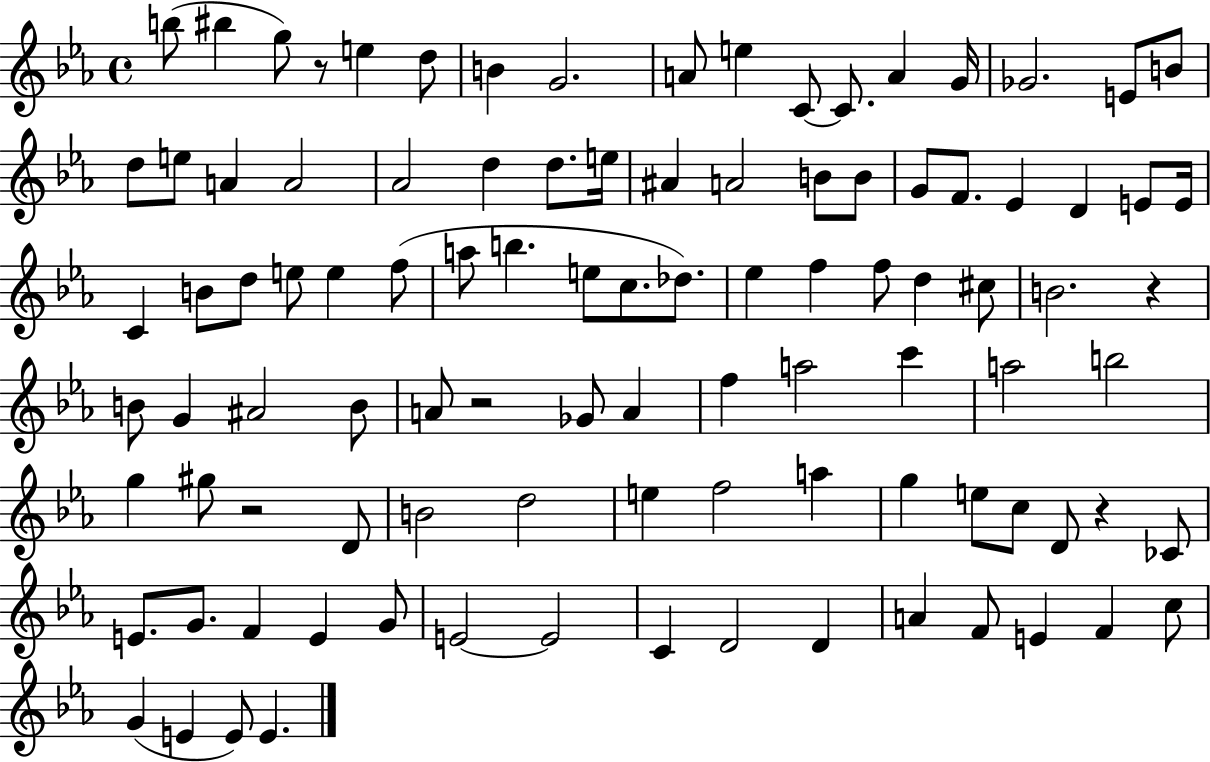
B5/e B#5/q G5/e R/e E5/q D5/e B4/q G4/h. A4/e E5/q C4/e C4/e. A4/q G4/s Gb4/h. E4/e B4/e D5/e E5/e A4/q A4/h Ab4/h D5/q D5/e. E5/s A#4/q A4/h B4/e B4/e G4/e F4/e. Eb4/q D4/q E4/e E4/s C4/q B4/e D5/e E5/e E5/q F5/e A5/e B5/q. E5/e C5/e. Db5/e. Eb5/q F5/q F5/e D5/q C#5/e B4/h. R/q B4/e G4/q A#4/h B4/e A4/e R/h Gb4/e A4/q F5/q A5/h C6/q A5/h B5/h G5/q G#5/e R/h D4/e B4/h D5/h E5/q F5/h A5/q G5/q E5/e C5/e D4/e R/q Cb4/e E4/e. G4/e. F4/q E4/q G4/e E4/h E4/h C4/q D4/h D4/q A4/q F4/e E4/q F4/q C5/e G4/q E4/q E4/e E4/q.